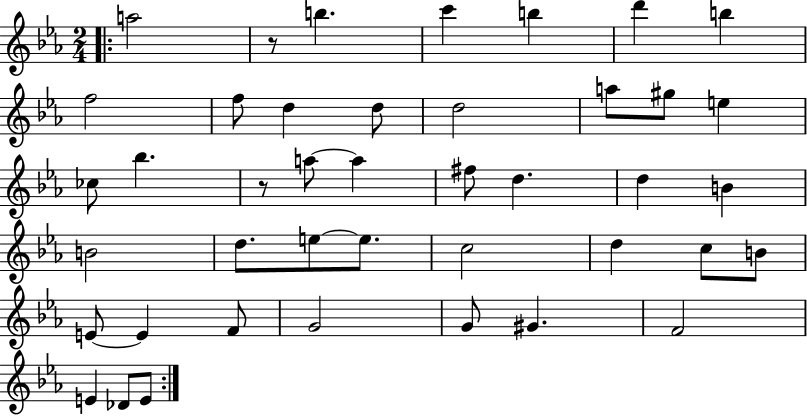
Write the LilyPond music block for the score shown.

{
  \clef treble
  \numericTimeSignature
  \time 2/4
  \key ees \major
  \repeat volta 2 { \bar ".|:" a''2 | r8 b''4. | c'''4 b''4 | d'''4 b''4 | \break f''2 | f''8 d''4 d''8 | d''2 | a''8 gis''8 e''4 | \break ces''8 bes''4. | r8 a''8~ a''4 | fis''8 d''4. | d''4 b'4 | \break b'2 | d''8. e''8~ e''8. | c''2 | d''4 c''8 b'8 | \break e'8~ e'4 f'8 | g'2 | g'8 gis'4. | f'2 | \break e'4 des'8 e'8 | }
}